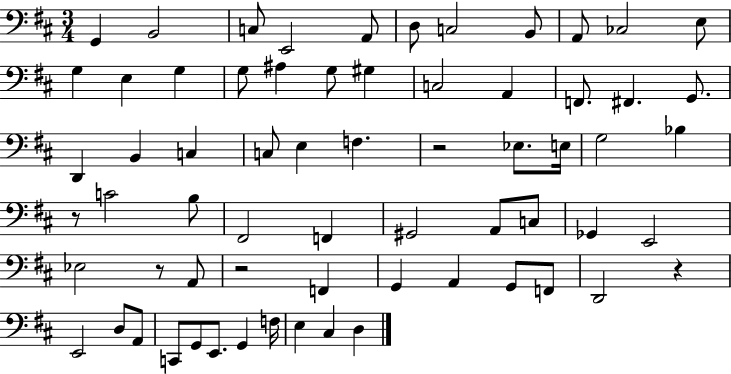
X:1
T:
M:3/4
L:1/8
K:D clef=bass
G,,2 B,,4 | =C, E,,4 A,, | D, =C,4 B,, | A,, _C,4 E, |
G,2 E,2 G,2 | G, ^A,2 G, ^G,2 | =C,4 A,,2 | =F,,3/2 ^F,,3 G,,3/2 |
D,,2 B,,2 =C,2 | =C, E,2 =F,3 | z4 _E,3/2 =E,/2 | G,4 _B,2 |
z =C4 B, | F,,4 =F,,2 | ^G,,4 A,, =C, | _G,,2 E,,4 |
_E,4 z A,, | z4 =F,,2 | G,,2 A,,2 G,, =F,, | D,,4 z2 |
E,,4 D, A,, | =C,, G,, E,,3/2 G,,2 =F,/2 | E,2 C,2 D,2 |]